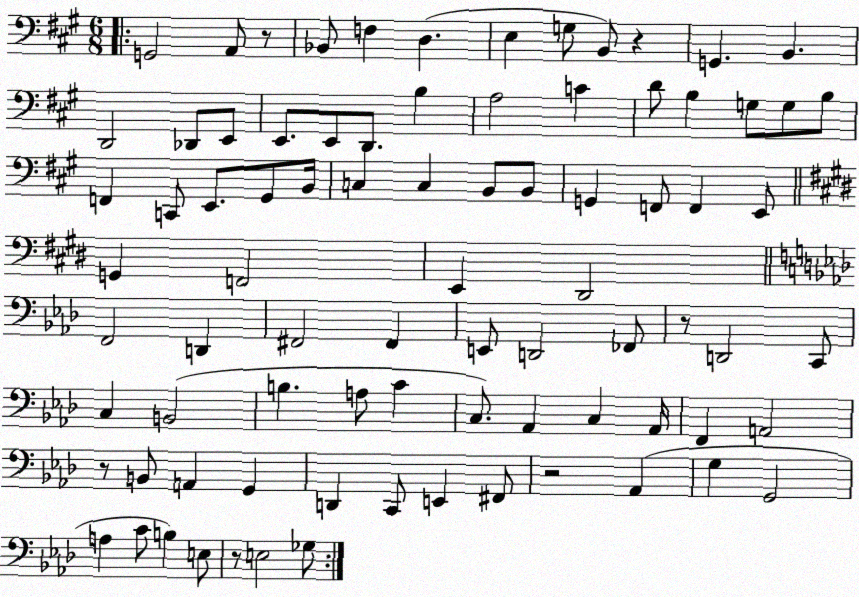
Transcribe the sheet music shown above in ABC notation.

X:1
T:
M:6/8
L:1/8
K:A clef=bass
|: =G,,4 A,, z | _B,, =F,2 (D,3 | E,2 =G, B,,) z2 | =G,,3 B,,3 |
D,,4 _D,, E,, | E,,3/2 E,, D,,3/2 B,2 | A,4 =C2 | D B,2 =G, =G, B, |
=F,,2 =C,, E,,3/2 G,, B,,/2 | =C,2 =C,2 B,, B,, | =G,,2 =F,, =F,,2 E,, ||
K:E clef=bass
=G,,2 =F,,4 | E,,2 D,,4 ||
K:Ab clef=bass
F,,4 =D,,2 | ^F,,4 ^F,,2 | =E,, =D,,4 _F,, | z =D,,4 C,, |
C,2 (=B,,4 | =B,3 =A, C2 | C,3/2) A,,2 C,2 A,,/2 | F,,2 =A,,4 |
z =B,, =A,,2 G,,2 | =D,,2 C,, =E,,2 ^F,, | z4 (A,,2 | G,2 G,,4 |
=A,2 C =B,2) =E, | z =E,4 _G, :|